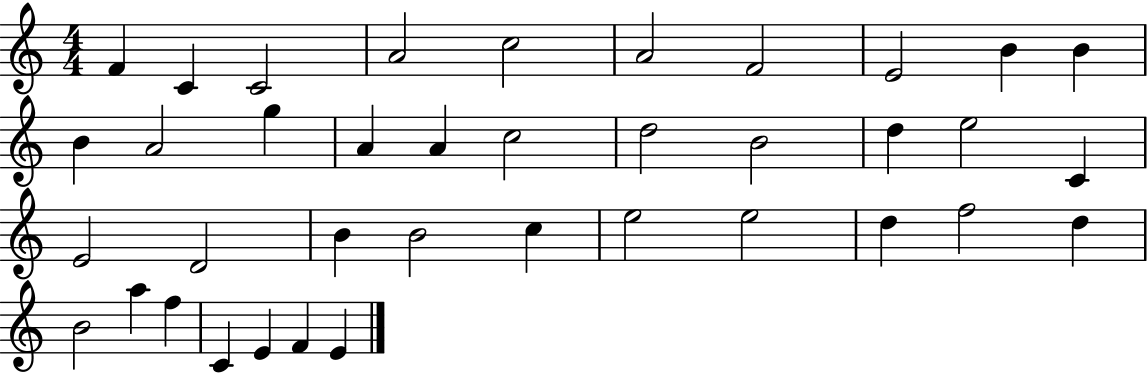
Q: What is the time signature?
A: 4/4